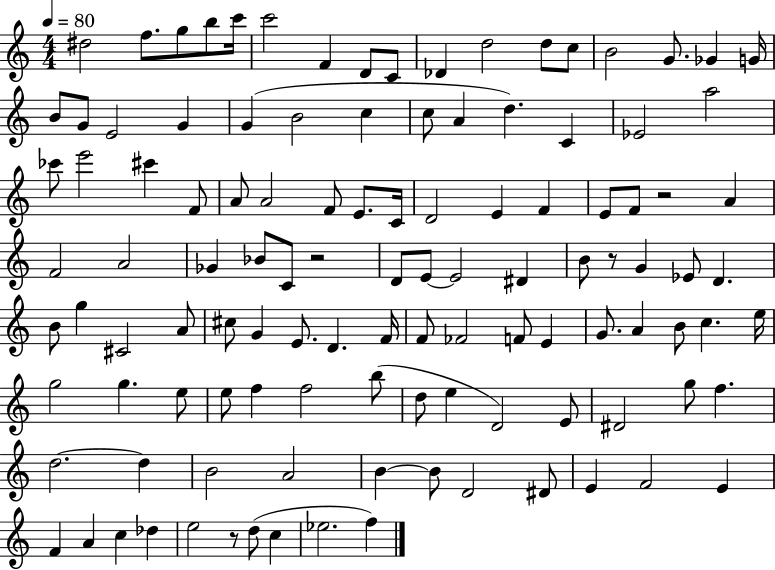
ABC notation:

X:1
T:
M:4/4
L:1/8
Q:1/4=80
K:C
^d4 f3/2 g b c'/2 | c'4 F2 D C | _D2 =d4 =d c | B4 G3/2 _G2 =G/2 |
B G E4 G2 | (G2 B4 c2 | c A2 d3) C2 | _E4 a4 |
_c' e'4 ^c'2 F | A A4 F E3/2 C/2 | D4 E2 F2 | E F z4 A2 |
F4 A4 | _G2 _B C z4 | D E- E4 ^D2 | B z G2 _E D3 |
B g2 ^C4 A | ^c G2 E3/2 D3 F/2 | F _F4 =F E2 | G3/2 A2 B c3 e/2 |
g4 g3 e | e f2 f4 (b | d e2 D4) E | ^D4 g f3 |
d6- d2 | B4 A4 | B2- B D4 ^D | E2 F4 E2 |
F2 A2 c2 _d2 | e4 z (d c2 | _e6 f2) |]